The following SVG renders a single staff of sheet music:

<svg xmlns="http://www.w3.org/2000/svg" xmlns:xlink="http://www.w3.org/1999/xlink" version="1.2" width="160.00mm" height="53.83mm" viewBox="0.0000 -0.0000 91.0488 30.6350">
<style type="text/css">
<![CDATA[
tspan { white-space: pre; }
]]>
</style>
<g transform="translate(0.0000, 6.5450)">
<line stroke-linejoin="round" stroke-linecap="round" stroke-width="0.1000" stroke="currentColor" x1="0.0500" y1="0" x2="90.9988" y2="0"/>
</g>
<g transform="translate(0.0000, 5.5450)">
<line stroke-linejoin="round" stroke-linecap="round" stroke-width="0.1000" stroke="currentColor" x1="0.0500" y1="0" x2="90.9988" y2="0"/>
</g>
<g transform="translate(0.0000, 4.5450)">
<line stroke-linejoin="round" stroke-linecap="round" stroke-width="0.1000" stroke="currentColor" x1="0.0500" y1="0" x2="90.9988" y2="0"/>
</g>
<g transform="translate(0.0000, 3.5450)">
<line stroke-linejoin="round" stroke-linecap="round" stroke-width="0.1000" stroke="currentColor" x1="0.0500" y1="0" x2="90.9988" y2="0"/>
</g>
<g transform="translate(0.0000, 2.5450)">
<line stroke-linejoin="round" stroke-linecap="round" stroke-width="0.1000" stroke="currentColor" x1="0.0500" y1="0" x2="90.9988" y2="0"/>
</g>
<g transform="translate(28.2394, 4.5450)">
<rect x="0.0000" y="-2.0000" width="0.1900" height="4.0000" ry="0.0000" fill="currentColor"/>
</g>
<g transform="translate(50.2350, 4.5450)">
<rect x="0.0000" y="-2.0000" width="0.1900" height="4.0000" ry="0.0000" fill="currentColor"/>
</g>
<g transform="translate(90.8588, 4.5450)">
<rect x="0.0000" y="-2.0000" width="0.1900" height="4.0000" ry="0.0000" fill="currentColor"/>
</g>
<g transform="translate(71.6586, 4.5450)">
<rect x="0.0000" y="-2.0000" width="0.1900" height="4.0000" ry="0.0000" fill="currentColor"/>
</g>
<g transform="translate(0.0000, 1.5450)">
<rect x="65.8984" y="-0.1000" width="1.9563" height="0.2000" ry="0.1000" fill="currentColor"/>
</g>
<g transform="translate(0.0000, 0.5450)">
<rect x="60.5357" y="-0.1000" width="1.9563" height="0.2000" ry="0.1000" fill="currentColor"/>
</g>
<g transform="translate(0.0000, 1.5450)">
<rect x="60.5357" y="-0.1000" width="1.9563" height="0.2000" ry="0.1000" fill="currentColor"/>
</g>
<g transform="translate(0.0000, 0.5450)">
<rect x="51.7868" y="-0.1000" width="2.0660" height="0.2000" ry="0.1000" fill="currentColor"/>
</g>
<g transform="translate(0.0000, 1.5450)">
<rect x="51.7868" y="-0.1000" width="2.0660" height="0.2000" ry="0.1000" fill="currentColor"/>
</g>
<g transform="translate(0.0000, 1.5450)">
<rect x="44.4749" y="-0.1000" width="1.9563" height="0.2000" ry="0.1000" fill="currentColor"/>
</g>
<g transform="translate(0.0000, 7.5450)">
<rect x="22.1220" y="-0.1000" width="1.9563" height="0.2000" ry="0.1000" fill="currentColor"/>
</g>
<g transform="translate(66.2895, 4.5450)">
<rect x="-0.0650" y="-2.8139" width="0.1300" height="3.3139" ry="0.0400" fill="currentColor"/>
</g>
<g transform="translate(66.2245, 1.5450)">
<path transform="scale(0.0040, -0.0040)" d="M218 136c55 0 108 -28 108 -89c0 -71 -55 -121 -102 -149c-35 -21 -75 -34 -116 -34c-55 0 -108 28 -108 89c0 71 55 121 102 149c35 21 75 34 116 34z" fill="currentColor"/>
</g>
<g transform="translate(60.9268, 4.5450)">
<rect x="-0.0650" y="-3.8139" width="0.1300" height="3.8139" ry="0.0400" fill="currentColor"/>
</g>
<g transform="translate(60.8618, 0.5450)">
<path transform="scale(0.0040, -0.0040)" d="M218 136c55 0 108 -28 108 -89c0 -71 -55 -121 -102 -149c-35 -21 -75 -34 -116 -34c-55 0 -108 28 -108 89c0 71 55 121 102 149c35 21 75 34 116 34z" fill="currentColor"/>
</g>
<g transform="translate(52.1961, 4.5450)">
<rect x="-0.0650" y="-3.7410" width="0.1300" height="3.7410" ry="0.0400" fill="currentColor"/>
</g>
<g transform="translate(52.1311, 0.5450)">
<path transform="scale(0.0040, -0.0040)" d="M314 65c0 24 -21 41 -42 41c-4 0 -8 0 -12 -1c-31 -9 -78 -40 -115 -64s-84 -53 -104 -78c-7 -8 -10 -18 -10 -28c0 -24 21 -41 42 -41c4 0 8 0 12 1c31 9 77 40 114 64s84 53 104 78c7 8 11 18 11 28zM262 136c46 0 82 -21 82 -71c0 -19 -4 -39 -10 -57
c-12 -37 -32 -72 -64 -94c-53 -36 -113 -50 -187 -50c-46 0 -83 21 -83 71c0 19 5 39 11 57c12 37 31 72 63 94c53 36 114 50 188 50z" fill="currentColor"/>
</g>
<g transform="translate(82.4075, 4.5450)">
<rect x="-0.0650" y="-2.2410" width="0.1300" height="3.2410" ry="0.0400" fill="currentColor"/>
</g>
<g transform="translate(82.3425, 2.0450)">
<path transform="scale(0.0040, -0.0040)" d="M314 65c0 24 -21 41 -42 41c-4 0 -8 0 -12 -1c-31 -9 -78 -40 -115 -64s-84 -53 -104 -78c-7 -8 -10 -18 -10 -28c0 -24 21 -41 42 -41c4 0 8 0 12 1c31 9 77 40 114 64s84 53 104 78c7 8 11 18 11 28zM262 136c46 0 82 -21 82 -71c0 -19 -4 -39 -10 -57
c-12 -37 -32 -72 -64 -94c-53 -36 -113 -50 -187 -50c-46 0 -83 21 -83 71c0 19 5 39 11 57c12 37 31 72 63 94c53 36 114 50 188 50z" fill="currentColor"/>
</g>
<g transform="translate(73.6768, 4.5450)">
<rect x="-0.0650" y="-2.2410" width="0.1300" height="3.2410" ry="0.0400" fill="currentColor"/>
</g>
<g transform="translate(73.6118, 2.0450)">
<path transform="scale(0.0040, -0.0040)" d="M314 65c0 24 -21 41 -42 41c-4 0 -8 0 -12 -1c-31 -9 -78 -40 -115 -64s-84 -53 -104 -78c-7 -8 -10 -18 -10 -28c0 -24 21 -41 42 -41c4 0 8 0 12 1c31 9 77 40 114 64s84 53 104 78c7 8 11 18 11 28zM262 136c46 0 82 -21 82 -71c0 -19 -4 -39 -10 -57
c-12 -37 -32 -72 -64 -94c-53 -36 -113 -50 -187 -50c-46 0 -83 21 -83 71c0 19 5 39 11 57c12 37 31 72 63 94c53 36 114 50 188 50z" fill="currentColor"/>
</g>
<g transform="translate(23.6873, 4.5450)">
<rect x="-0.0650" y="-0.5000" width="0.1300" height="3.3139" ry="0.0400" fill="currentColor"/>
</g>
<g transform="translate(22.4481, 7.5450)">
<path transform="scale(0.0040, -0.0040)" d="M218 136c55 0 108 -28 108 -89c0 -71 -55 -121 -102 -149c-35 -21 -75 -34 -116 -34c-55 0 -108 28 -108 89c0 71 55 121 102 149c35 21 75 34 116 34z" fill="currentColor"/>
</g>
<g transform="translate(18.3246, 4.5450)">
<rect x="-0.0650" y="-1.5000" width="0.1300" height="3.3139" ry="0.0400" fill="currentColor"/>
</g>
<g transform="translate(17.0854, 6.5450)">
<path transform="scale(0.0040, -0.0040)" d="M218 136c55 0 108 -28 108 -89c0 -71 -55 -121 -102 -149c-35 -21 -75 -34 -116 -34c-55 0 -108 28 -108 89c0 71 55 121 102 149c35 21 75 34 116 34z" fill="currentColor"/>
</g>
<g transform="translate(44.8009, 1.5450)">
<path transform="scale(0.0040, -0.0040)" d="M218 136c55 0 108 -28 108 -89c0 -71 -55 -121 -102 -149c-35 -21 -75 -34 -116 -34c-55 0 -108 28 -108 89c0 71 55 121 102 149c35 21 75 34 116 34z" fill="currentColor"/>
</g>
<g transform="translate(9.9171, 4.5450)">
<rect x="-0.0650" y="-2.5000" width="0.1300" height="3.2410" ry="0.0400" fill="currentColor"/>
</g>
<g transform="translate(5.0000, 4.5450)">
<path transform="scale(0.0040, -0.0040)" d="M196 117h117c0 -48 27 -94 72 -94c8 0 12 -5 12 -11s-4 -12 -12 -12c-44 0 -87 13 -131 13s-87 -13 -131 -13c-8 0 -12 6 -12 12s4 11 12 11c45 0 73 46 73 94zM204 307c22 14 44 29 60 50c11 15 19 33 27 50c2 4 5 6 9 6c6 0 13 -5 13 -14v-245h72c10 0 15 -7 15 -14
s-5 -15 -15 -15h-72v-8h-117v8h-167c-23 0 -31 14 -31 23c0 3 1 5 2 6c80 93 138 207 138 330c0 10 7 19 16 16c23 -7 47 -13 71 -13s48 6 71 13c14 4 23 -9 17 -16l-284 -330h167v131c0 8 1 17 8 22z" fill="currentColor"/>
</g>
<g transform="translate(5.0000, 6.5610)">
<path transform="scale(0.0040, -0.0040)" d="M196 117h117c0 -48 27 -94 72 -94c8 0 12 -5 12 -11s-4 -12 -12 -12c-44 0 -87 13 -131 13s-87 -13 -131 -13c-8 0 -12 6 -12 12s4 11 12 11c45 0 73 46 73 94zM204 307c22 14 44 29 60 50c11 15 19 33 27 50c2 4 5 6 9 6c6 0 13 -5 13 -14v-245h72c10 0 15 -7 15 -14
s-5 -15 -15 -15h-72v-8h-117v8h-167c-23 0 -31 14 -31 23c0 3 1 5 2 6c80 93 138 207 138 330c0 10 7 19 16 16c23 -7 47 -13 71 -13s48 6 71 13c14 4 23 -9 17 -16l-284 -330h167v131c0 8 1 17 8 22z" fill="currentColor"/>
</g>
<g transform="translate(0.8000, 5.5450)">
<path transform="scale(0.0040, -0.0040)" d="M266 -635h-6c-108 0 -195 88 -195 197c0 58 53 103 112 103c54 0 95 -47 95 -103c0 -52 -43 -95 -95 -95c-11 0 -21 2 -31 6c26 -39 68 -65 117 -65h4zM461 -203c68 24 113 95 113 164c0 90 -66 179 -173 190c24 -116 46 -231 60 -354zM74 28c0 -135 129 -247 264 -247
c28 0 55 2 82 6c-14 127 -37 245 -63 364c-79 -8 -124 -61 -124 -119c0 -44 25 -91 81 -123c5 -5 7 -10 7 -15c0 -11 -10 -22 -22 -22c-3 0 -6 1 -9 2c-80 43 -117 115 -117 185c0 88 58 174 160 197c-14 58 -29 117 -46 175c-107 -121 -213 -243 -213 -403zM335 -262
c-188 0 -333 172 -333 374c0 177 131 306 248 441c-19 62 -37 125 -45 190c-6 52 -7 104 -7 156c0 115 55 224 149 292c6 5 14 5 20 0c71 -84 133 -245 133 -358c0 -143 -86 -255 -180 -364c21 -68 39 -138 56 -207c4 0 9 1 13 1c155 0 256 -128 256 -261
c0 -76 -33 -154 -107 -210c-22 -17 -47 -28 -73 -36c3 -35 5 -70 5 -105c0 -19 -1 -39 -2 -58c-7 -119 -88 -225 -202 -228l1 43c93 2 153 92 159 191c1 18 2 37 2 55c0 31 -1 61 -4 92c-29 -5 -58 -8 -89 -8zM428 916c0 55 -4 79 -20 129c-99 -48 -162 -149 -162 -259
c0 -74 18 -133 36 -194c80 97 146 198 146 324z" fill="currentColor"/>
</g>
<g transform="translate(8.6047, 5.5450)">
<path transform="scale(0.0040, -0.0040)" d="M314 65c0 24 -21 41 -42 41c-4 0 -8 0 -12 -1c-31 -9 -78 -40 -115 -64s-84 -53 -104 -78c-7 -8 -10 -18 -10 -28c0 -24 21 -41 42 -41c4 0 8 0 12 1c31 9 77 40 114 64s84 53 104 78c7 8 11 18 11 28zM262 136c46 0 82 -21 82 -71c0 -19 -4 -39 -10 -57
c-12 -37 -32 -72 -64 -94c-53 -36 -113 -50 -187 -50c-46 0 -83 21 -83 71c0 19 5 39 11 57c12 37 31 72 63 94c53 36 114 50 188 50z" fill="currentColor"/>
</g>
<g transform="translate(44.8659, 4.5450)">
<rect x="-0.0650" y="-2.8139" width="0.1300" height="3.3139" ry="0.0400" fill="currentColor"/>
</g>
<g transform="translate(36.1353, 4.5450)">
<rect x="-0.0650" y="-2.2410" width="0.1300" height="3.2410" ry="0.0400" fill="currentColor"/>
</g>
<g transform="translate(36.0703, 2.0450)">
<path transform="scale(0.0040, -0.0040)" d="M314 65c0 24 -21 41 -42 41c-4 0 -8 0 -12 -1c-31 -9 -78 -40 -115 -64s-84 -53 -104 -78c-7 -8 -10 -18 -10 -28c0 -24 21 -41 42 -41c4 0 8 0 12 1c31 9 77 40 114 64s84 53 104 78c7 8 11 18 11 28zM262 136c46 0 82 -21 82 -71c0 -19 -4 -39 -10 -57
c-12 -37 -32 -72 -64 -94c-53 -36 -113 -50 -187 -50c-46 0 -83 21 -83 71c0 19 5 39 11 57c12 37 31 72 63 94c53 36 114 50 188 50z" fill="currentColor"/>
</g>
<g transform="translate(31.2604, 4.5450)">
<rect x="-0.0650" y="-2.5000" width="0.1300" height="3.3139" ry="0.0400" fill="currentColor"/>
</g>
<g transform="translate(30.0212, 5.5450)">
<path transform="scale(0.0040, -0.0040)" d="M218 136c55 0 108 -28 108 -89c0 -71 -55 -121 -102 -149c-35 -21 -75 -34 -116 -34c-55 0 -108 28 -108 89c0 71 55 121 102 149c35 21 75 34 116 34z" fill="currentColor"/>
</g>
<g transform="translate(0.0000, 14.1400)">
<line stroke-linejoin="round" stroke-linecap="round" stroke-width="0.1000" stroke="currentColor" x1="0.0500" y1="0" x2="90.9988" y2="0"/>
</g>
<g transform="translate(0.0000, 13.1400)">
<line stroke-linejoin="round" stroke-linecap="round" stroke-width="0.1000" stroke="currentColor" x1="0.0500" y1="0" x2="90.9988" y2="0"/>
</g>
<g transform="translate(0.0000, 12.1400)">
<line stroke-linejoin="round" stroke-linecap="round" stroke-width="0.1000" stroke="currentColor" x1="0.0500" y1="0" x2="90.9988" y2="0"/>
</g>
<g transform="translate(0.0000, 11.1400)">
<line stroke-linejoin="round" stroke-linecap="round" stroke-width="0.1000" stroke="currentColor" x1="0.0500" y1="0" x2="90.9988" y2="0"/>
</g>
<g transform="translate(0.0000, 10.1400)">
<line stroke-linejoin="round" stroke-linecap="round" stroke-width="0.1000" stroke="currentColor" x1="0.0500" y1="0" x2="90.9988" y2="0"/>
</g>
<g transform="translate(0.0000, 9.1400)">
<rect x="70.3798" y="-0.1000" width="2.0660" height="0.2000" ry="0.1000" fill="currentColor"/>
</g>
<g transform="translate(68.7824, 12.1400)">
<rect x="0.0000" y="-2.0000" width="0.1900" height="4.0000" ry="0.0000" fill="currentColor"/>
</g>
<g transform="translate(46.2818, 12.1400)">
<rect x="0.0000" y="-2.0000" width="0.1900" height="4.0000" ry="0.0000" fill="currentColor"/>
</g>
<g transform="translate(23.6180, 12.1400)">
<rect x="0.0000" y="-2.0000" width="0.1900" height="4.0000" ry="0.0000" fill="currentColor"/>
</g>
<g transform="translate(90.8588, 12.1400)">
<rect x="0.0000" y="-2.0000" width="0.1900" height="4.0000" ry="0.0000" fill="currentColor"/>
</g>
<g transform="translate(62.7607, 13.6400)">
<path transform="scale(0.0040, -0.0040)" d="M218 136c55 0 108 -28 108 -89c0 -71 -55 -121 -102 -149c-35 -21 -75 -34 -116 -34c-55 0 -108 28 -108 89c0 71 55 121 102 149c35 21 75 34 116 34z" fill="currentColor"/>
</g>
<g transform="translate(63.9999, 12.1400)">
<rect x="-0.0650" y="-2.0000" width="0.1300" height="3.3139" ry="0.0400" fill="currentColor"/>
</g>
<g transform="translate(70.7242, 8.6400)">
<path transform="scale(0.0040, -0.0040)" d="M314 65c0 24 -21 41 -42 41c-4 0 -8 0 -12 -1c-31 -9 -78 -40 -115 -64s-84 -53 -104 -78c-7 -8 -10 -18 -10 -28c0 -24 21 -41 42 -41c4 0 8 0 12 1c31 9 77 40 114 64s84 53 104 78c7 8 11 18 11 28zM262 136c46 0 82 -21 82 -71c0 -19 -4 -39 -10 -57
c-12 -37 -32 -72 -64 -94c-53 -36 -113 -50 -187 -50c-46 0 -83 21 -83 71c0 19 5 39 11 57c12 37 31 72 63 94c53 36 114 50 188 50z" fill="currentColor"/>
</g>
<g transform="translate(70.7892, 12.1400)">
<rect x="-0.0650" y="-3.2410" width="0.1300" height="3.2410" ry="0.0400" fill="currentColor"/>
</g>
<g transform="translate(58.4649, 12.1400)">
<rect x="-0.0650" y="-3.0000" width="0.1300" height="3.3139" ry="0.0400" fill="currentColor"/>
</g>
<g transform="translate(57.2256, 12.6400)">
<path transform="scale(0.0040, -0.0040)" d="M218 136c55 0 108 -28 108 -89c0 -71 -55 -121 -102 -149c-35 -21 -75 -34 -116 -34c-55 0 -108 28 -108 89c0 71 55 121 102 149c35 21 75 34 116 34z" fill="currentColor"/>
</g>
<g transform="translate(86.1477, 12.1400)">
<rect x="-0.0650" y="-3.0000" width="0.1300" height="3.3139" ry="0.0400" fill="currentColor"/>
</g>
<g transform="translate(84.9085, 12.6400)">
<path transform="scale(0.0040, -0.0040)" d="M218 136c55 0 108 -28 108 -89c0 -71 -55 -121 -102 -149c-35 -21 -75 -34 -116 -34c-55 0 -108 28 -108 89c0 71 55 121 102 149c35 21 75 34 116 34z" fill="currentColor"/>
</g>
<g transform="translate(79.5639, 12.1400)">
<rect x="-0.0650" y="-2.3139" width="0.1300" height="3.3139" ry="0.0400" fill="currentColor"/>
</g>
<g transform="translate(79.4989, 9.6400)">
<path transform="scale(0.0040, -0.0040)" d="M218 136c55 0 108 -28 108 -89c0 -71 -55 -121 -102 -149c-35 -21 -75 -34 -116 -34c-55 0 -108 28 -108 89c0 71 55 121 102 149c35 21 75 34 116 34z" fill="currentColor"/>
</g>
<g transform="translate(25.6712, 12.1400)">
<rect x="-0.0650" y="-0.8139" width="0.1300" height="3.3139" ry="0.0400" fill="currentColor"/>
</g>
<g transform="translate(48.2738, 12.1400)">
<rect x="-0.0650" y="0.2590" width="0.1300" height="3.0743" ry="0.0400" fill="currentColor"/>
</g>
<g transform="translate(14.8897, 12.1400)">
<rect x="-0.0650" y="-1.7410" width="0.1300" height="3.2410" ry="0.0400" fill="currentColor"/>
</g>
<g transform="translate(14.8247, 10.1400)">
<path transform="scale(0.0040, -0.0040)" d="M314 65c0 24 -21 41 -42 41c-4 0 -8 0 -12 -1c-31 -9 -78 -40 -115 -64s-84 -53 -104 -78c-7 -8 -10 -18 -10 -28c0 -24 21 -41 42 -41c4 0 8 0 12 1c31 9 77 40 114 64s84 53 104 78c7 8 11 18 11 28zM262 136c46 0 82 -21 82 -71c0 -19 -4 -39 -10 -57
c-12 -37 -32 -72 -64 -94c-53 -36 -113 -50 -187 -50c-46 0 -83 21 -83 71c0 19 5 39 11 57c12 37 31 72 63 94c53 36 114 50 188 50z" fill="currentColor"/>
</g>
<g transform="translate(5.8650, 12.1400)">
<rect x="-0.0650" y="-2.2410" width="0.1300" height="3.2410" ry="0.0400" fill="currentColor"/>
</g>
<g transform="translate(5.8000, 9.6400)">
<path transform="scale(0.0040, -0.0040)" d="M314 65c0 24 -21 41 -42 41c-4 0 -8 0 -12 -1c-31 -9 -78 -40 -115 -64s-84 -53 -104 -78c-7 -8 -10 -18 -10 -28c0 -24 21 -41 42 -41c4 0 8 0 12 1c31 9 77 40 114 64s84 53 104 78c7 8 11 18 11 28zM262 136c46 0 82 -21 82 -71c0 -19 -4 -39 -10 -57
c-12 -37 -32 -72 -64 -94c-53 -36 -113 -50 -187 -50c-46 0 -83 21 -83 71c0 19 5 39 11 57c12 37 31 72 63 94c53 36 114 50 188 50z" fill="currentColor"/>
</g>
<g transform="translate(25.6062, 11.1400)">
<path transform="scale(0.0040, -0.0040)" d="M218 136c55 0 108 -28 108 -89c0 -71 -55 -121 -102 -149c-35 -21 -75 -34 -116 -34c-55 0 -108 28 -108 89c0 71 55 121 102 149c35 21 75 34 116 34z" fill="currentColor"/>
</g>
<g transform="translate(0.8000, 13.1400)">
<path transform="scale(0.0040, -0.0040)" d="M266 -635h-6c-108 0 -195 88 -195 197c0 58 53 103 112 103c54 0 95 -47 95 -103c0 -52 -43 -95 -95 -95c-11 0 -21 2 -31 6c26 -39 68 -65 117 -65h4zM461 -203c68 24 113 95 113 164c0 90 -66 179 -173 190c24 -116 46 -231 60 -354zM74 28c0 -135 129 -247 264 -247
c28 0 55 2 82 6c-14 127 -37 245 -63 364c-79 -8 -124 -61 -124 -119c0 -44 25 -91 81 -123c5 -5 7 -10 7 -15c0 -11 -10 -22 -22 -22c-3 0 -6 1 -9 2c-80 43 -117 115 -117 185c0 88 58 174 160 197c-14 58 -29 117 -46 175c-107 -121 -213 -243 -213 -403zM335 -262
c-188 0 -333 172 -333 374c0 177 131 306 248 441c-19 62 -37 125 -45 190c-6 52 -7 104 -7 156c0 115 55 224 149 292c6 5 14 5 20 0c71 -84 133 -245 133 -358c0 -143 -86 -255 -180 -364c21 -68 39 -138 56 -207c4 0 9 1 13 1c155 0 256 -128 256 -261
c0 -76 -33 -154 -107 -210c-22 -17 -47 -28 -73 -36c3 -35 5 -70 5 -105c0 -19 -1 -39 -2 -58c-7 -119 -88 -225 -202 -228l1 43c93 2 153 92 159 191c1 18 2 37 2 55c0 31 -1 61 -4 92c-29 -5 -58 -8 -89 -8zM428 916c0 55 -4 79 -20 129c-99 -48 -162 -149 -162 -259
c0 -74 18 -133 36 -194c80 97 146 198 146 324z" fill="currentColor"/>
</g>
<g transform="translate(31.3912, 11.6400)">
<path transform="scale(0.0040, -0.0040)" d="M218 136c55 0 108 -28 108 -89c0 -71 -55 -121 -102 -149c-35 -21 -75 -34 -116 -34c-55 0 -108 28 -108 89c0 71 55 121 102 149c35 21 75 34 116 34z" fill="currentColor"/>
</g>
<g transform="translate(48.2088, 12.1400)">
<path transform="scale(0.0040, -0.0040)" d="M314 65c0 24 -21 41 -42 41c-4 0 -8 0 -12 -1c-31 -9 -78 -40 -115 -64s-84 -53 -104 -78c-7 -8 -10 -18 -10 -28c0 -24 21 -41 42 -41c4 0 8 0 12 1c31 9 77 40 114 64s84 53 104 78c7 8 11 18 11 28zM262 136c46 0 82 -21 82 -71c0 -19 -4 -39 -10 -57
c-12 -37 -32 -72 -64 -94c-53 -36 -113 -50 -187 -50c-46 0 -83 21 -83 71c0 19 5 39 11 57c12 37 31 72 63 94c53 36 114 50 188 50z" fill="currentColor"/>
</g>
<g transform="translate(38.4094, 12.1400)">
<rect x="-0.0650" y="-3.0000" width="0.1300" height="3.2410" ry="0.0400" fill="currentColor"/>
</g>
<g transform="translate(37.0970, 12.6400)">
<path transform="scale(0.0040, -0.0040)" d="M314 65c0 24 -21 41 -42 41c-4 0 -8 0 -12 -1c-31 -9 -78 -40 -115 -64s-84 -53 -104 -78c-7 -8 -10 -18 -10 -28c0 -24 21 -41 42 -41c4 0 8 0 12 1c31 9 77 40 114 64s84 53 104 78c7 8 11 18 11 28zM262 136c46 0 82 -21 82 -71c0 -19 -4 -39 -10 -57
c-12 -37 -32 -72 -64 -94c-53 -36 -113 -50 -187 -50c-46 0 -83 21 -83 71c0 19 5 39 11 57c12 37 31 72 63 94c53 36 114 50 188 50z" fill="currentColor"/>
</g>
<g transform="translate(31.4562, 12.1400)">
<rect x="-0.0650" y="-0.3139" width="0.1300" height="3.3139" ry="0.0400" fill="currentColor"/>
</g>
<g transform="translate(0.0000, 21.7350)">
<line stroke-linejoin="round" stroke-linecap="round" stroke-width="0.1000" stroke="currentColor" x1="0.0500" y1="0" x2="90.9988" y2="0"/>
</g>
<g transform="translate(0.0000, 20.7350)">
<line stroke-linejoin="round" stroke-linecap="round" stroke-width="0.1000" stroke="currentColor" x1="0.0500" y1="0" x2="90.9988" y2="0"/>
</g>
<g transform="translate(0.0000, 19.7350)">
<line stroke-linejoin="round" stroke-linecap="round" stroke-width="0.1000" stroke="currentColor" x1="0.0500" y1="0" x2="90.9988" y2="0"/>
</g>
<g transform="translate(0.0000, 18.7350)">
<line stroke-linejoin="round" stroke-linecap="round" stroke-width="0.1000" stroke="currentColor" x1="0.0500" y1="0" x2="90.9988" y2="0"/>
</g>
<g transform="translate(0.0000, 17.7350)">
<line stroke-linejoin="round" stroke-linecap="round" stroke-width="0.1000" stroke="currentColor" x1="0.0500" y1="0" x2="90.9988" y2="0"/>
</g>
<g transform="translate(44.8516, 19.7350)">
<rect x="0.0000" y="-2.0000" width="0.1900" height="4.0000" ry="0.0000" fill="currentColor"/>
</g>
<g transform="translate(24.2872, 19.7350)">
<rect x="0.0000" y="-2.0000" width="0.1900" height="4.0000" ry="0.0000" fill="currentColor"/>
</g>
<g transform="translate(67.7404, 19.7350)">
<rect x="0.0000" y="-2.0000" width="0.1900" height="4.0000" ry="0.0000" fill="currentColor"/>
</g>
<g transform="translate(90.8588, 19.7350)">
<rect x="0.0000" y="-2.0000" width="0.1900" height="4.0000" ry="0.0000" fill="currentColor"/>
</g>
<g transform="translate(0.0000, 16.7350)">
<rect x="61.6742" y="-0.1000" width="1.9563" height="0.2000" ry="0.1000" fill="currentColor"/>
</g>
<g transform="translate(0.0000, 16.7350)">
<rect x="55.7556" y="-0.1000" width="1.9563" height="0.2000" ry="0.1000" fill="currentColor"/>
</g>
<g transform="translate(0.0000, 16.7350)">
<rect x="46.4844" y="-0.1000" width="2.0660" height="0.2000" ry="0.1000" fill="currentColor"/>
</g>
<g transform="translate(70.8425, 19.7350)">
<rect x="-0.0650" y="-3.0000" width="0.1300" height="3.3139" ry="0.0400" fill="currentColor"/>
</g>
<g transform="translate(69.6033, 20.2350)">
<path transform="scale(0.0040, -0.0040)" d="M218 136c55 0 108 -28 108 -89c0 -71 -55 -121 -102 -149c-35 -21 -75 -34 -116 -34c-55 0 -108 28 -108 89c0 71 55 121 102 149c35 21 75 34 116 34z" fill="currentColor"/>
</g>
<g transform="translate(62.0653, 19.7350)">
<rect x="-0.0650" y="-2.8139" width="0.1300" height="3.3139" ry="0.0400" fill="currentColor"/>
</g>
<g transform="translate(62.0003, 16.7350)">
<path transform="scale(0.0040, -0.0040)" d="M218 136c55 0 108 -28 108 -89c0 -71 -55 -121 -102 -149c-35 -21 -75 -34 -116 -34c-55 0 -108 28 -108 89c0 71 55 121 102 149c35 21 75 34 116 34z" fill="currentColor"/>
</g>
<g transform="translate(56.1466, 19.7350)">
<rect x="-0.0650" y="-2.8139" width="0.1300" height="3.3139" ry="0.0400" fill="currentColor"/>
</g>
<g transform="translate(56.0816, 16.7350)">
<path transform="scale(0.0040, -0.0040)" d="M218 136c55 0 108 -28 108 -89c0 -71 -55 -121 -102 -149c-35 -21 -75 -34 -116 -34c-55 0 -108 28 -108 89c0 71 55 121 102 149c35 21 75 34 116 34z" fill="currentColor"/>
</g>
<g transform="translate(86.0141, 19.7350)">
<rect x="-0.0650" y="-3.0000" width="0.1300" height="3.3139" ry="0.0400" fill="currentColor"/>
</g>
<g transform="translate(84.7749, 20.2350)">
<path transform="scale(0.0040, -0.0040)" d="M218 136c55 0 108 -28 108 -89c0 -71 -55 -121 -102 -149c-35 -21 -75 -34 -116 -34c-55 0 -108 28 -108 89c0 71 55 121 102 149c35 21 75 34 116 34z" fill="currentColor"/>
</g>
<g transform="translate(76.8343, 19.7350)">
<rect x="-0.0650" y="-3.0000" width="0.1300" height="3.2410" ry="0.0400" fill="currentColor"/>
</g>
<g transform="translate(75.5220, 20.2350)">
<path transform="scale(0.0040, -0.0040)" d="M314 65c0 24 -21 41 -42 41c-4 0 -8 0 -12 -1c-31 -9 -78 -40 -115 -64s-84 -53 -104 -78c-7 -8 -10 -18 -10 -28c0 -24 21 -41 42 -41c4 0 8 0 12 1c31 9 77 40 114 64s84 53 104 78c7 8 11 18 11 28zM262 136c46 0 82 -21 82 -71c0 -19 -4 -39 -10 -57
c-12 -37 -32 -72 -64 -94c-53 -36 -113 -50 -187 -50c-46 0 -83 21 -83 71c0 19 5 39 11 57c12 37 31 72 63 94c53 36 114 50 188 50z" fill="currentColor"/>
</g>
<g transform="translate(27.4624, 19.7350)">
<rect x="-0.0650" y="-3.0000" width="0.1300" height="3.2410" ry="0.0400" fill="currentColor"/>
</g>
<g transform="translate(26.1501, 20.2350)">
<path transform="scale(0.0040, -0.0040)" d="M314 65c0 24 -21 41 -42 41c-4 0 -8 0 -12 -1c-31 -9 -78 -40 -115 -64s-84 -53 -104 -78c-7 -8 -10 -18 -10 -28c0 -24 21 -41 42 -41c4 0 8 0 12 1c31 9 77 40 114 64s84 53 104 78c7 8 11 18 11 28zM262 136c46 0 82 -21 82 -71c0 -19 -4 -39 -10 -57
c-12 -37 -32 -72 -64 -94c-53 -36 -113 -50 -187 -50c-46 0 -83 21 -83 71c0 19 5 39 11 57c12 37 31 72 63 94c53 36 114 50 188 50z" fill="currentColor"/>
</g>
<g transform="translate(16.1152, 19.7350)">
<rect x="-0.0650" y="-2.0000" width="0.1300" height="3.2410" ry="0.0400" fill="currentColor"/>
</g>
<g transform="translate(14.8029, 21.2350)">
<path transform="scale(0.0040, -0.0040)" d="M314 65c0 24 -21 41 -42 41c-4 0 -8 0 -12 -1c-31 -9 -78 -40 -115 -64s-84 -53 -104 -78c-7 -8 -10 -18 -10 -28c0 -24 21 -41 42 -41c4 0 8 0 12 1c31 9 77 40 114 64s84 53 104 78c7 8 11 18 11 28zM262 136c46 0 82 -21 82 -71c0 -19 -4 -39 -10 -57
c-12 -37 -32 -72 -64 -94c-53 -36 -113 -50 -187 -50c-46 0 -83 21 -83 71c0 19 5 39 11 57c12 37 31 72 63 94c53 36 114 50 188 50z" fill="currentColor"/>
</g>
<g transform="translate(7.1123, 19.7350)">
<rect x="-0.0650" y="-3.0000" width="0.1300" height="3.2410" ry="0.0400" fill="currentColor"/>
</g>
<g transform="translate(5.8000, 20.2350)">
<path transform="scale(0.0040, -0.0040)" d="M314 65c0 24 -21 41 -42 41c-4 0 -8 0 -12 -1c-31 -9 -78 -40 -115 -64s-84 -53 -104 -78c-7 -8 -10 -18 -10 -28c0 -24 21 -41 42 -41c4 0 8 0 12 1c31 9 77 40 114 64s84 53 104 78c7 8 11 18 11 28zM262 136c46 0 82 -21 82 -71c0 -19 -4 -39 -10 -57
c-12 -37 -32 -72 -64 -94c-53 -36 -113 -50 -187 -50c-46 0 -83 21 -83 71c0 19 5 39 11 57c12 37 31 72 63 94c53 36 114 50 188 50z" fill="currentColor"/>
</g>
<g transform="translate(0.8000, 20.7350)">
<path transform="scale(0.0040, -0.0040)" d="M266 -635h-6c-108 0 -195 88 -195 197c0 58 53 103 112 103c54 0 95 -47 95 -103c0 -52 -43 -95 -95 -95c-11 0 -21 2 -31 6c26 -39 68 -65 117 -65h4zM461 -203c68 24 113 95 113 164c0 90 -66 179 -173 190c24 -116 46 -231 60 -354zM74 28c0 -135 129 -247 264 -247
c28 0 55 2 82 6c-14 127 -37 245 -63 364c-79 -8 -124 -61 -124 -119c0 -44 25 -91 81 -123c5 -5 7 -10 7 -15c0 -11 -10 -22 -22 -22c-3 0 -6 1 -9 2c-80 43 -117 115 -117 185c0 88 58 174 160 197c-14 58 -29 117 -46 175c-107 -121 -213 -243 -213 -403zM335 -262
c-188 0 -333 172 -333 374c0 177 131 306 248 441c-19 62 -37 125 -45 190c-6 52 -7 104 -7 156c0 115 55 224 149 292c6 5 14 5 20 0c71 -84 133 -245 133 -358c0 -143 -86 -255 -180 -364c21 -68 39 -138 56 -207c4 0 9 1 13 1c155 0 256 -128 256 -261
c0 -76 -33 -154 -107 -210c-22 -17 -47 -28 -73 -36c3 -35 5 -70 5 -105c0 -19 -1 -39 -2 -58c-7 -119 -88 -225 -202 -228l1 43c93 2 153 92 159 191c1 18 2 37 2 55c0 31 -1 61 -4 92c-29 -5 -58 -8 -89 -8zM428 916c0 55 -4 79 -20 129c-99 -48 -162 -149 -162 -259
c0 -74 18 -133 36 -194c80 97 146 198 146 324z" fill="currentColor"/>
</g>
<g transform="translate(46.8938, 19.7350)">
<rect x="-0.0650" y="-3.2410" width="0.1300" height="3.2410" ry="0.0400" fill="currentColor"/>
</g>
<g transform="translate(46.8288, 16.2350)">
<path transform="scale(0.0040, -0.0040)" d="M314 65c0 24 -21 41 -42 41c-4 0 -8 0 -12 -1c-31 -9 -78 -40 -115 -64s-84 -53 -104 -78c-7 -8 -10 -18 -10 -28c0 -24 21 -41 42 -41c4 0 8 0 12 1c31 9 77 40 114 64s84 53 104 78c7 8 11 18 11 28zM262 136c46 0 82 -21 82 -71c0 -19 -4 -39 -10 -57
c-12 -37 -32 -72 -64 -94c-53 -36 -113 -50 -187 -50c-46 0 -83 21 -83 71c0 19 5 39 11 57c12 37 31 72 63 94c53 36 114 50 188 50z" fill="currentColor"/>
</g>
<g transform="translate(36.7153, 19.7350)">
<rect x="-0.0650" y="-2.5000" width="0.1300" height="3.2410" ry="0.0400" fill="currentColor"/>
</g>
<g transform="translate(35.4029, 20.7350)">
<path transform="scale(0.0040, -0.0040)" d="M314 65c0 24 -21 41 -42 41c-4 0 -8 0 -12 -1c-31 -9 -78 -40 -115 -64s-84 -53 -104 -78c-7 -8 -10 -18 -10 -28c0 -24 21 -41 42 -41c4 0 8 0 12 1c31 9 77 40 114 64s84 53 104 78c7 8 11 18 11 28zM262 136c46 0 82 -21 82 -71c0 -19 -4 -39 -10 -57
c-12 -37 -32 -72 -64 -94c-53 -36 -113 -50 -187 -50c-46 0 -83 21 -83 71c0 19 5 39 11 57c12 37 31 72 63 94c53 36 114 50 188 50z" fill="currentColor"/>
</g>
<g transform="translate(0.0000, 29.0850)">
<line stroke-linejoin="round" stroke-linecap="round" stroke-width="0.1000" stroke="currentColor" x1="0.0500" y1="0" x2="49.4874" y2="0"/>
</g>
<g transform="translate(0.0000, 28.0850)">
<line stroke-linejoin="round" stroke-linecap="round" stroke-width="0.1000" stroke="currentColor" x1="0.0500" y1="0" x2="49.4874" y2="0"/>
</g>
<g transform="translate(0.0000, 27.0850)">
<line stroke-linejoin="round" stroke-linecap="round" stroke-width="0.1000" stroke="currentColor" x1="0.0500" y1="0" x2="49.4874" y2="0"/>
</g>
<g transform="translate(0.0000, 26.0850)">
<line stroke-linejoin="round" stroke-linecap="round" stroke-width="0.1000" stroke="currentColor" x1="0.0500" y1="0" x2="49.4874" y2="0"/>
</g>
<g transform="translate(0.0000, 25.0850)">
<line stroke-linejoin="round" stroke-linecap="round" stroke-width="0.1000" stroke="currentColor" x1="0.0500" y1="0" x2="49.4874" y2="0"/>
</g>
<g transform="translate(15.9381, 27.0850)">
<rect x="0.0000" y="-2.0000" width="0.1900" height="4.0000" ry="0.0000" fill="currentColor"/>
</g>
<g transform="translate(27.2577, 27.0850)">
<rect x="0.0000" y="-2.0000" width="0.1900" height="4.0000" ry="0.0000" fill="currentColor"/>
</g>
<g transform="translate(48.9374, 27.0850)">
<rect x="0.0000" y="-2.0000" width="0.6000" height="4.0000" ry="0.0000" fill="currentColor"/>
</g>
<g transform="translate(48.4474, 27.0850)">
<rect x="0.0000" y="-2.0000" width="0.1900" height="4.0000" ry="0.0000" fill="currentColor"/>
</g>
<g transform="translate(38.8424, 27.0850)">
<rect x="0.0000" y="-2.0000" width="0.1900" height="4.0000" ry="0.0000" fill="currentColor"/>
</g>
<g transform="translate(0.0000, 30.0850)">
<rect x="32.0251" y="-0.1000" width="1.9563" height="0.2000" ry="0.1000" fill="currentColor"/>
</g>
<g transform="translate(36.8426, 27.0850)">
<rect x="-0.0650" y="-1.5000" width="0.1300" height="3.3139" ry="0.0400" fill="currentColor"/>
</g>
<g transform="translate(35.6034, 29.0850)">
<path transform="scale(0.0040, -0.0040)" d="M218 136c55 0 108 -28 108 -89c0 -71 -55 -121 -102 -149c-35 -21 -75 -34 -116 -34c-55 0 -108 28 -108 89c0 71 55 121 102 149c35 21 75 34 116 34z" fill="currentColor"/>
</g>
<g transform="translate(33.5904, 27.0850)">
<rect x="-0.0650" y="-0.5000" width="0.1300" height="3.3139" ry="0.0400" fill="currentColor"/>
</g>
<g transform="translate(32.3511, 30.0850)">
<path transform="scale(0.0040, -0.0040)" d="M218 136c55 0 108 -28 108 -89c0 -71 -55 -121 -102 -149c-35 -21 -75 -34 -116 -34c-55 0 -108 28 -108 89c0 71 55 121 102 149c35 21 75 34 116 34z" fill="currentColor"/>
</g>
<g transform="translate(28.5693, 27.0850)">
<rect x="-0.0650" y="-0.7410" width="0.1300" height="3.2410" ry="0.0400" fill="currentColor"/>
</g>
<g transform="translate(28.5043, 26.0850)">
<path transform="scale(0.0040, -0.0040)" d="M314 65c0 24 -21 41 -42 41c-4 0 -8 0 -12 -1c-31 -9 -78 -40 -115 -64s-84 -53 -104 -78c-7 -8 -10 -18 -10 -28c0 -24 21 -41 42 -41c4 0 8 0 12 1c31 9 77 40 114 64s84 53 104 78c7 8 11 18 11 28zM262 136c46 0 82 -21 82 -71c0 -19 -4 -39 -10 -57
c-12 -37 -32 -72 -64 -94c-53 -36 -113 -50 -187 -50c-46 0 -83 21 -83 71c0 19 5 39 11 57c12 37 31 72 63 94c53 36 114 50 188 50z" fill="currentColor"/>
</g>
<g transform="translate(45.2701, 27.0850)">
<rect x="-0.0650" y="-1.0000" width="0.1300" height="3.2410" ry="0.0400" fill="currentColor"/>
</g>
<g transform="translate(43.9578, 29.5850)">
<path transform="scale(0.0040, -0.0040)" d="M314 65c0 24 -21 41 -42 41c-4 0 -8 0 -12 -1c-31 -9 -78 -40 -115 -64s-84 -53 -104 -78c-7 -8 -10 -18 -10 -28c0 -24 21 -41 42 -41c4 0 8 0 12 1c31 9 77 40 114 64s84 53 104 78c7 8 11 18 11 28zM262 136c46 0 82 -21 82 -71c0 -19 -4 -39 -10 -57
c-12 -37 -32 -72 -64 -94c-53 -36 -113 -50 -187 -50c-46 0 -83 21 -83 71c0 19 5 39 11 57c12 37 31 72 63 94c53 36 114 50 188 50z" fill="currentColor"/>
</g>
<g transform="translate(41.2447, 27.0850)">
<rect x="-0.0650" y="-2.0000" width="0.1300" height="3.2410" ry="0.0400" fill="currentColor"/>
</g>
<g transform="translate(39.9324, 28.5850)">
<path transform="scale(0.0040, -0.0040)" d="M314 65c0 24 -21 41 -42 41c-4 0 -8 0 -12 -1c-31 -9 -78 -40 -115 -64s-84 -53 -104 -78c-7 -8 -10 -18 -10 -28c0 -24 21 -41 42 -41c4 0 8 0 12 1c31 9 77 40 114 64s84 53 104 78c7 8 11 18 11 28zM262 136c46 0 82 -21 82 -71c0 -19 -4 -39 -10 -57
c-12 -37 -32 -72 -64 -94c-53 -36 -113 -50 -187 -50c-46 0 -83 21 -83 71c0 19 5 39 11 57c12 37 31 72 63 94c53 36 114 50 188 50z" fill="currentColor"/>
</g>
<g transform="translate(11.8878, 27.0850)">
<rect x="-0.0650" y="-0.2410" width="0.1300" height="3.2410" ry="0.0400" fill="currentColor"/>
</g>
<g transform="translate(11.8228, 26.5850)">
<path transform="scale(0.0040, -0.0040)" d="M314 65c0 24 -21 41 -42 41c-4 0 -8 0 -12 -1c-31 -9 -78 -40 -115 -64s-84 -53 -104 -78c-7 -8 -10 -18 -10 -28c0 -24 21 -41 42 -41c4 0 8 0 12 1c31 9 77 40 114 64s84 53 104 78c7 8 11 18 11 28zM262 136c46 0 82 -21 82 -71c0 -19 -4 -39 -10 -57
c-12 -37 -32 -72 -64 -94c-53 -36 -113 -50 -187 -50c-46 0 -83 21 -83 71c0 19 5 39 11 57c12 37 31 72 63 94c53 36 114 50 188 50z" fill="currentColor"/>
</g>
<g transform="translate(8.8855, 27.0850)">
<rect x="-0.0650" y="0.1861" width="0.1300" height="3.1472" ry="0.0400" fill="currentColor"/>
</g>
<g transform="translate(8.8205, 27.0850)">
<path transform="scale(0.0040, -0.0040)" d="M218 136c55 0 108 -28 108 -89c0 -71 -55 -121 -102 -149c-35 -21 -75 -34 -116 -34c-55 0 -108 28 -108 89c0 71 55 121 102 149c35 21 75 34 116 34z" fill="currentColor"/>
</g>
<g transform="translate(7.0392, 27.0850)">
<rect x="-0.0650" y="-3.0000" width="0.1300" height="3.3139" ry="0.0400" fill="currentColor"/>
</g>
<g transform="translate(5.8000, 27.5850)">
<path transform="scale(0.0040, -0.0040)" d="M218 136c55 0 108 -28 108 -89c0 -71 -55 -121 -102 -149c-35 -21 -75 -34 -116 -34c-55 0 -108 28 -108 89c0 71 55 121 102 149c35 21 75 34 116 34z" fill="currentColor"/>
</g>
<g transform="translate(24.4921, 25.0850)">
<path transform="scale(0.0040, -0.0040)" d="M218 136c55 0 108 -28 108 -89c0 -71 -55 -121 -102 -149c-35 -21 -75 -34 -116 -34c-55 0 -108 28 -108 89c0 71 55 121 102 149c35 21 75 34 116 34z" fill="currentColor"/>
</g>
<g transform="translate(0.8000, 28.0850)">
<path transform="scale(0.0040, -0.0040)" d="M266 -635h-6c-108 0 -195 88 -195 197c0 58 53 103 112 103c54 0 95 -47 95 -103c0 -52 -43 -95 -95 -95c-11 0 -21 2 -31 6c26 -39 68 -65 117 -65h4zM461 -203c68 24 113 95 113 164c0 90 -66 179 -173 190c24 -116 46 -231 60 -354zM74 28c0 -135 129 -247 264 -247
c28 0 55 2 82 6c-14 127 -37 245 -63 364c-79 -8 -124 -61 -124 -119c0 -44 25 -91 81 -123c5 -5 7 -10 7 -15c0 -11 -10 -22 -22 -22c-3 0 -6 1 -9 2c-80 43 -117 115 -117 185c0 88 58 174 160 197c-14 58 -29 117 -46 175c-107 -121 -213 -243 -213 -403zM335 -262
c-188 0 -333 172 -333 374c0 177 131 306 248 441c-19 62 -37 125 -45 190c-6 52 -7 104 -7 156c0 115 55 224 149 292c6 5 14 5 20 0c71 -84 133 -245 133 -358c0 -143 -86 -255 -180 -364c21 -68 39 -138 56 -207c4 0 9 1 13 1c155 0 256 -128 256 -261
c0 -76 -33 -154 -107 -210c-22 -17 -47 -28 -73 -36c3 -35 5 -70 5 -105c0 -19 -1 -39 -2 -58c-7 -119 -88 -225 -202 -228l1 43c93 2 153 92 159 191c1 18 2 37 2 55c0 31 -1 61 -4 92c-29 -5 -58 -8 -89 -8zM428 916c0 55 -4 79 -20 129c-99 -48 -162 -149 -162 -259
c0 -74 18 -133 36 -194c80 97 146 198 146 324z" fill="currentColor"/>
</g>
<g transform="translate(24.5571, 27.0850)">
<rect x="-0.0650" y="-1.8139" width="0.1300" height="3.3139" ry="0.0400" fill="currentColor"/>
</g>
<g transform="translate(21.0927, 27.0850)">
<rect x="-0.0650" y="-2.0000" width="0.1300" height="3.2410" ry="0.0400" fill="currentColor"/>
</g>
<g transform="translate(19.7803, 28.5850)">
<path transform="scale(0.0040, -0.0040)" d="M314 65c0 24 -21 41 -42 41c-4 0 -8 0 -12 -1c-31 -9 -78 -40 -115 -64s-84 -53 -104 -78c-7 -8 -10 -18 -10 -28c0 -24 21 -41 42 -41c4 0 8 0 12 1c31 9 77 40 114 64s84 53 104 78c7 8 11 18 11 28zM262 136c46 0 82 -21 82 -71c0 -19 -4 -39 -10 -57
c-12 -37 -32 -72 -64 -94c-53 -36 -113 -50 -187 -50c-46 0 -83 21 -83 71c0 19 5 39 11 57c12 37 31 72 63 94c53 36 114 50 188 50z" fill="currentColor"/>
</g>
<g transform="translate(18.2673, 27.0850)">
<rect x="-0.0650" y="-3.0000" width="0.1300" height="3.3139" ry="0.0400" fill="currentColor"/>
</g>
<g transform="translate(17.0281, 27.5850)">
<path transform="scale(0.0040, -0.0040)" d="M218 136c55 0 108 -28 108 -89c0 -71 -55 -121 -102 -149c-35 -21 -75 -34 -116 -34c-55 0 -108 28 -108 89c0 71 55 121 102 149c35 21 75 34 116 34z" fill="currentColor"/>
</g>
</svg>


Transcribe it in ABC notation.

X:1
T:
M:4/4
L:1/8
K:C
G4 E2 C2 | G2 g4 a2 | c'4 c'2 a2 | g4 g4 |
g4 f4 | d2 c2 A4 | B4 A2 F2 | b4 g2 A2 |
A4 F4 | A4 G4 | b4 a2 a2 | A2 A4 A2 |
A2 B2 c4 | A2 F4 f2 | d4 C2 E2 | F4 D4 |]